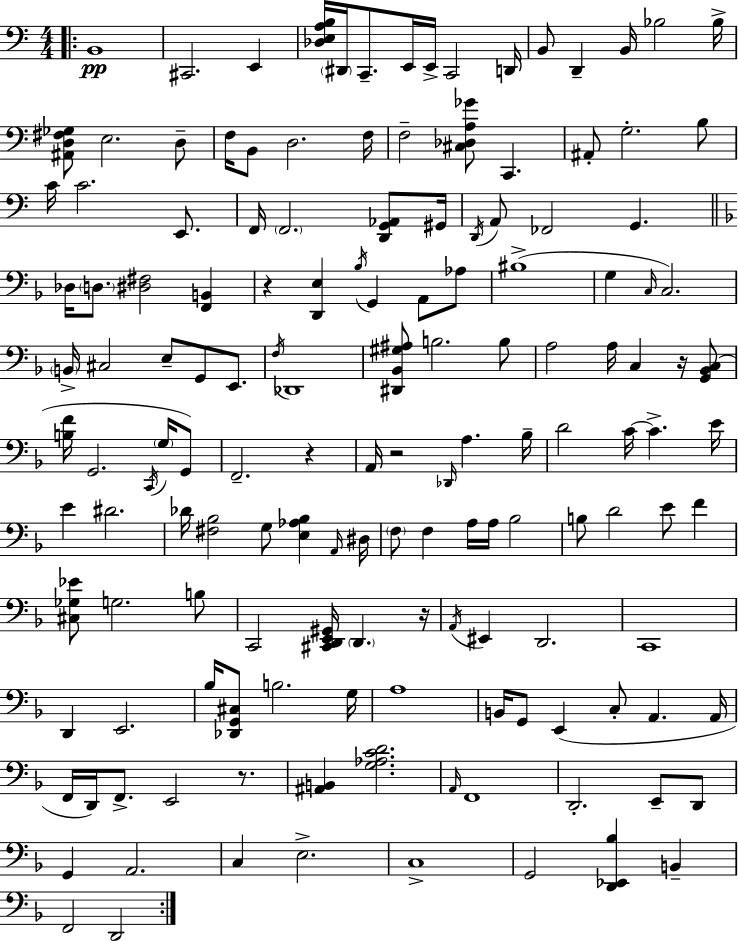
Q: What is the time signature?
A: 4/4